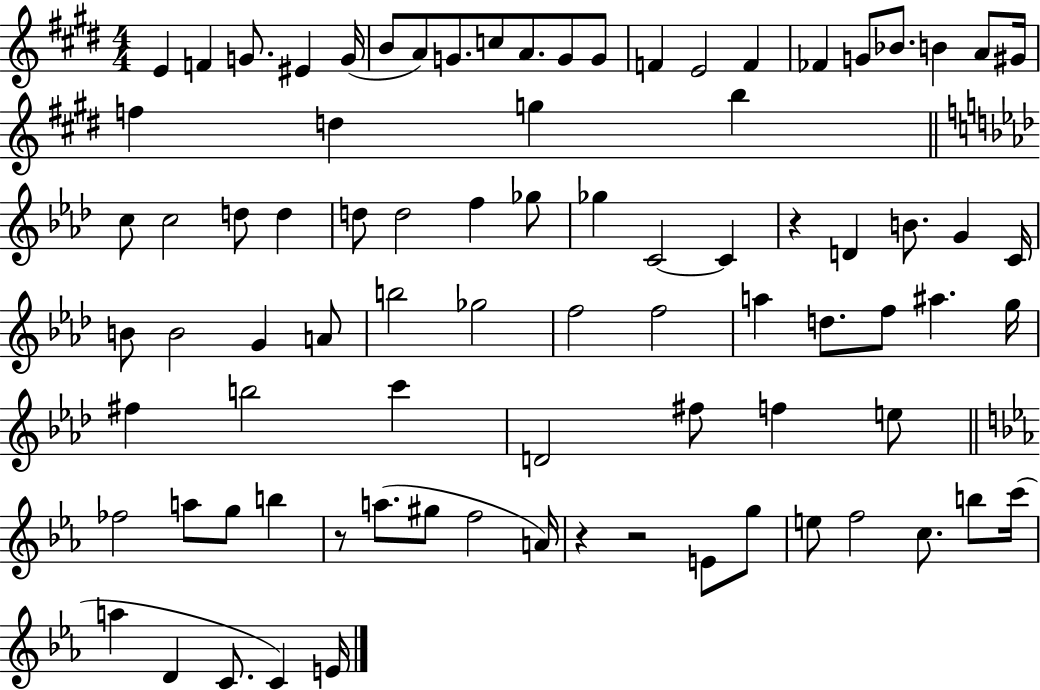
E4/q F4/q G4/e. E#4/q G4/s B4/e A4/e G4/e. C5/e A4/e. G4/e G4/e F4/q E4/h F4/q Fb4/q G4/e Bb4/e. B4/q A4/e G#4/s F5/q D5/q G5/q B5/q C5/e C5/h D5/e D5/q D5/e D5/h F5/q Gb5/e Gb5/q C4/h C4/q R/q D4/q B4/e. G4/q C4/s B4/e B4/h G4/q A4/e B5/h Gb5/h F5/h F5/h A5/q D5/e. F5/e A#5/q. G5/s F#5/q B5/h C6/q D4/h F#5/e F5/q E5/e Fb5/h A5/e G5/e B5/q R/e A5/e. G#5/e F5/h A4/s R/q R/h E4/e G5/e E5/e F5/h C5/e. B5/e C6/s A5/q D4/q C4/e. C4/q E4/s